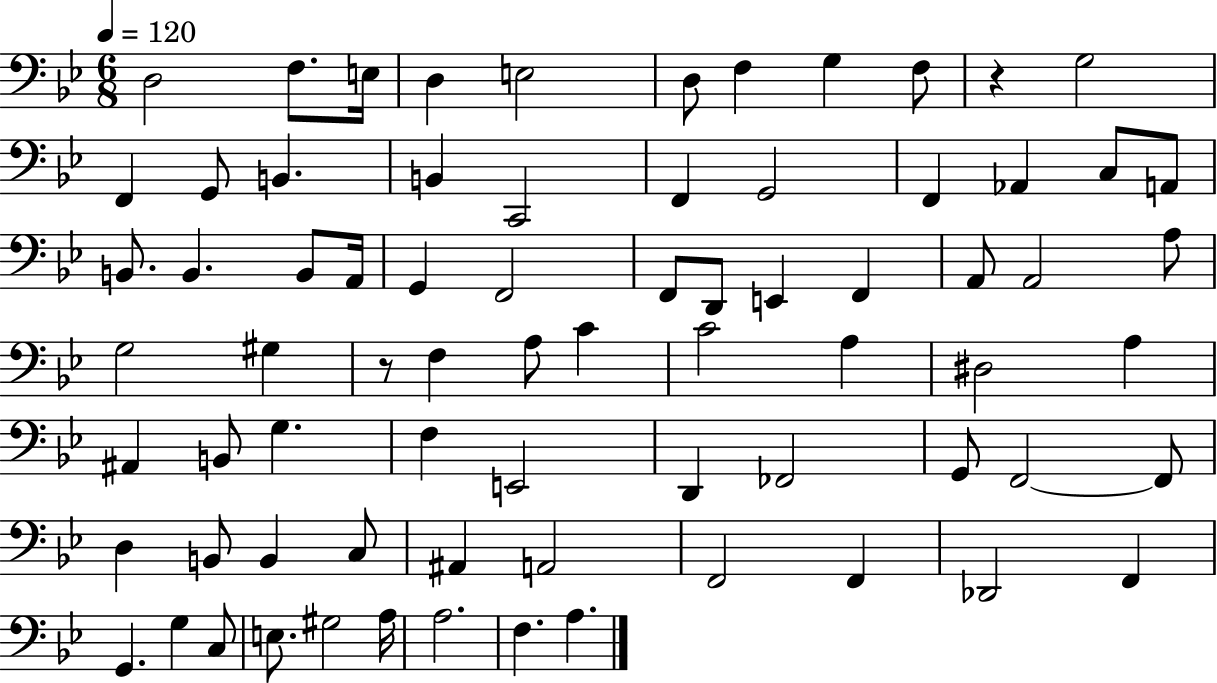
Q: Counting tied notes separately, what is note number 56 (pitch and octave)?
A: B2